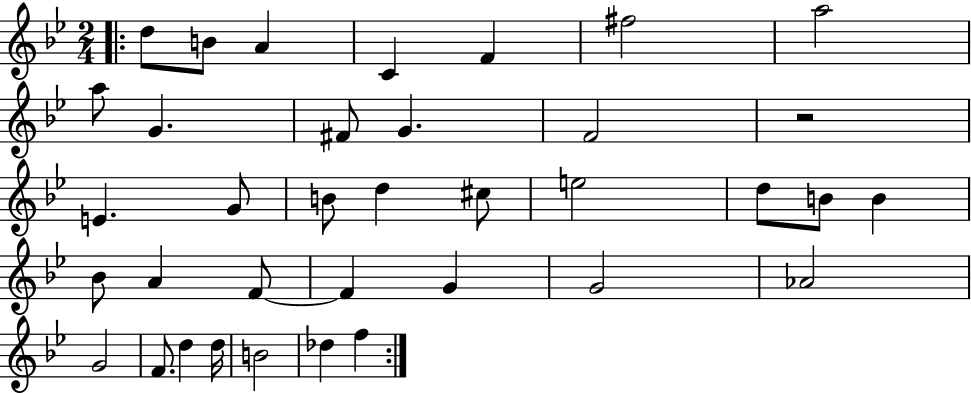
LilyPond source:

{
  \clef treble
  \numericTimeSignature
  \time 2/4
  \key bes \major
  \repeat volta 2 { \bar ".|:" d''8 b'8 a'4 | c'4 f'4 | fis''2 | a''2 | \break a''8 g'4. | fis'8 g'4. | f'2 | r2 | \break e'4. g'8 | b'8 d''4 cis''8 | e''2 | d''8 b'8 b'4 | \break bes'8 a'4 f'8~ | f'4 g'4 | g'2 | aes'2 | \break g'2 | f'8. d''4 d''16 | b'2 | des''4 f''4 | \break }
}